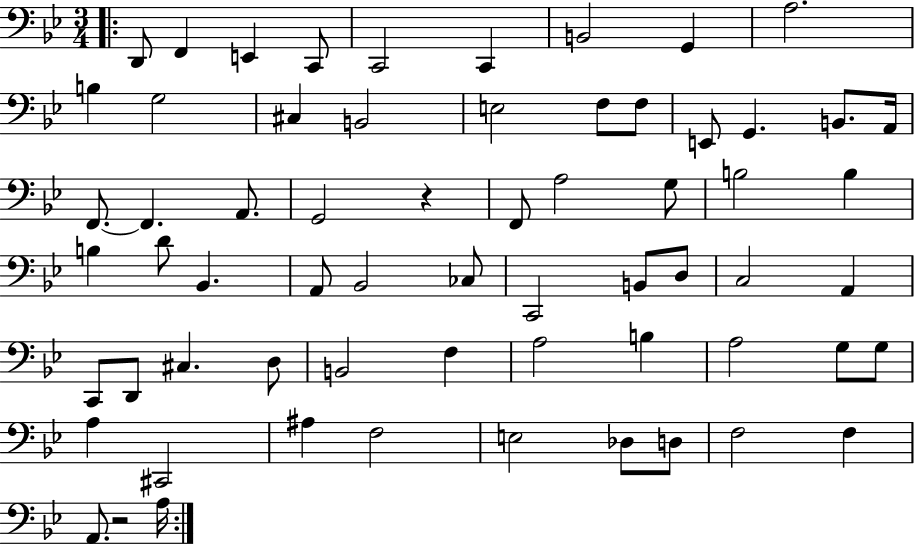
D2/e F2/q E2/q C2/e C2/h C2/q B2/h G2/q A3/h. B3/q G3/h C#3/q B2/h E3/h F3/e F3/e E2/e G2/q. B2/e. A2/s F2/e. F2/q. A2/e. G2/h R/q F2/e A3/h G3/e B3/h B3/q B3/q D4/e Bb2/q. A2/e Bb2/h Cb3/e C2/h B2/e D3/e C3/h A2/q C2/e D2/e C#3/q. D3/e B2/h F3/q A3/h B3/q A3/h G3/e G3/e A3/q C#2/h A#3/q F3/h E3/h Db3/e D3/e F3/h F3/q A2/e. R/h A3/s